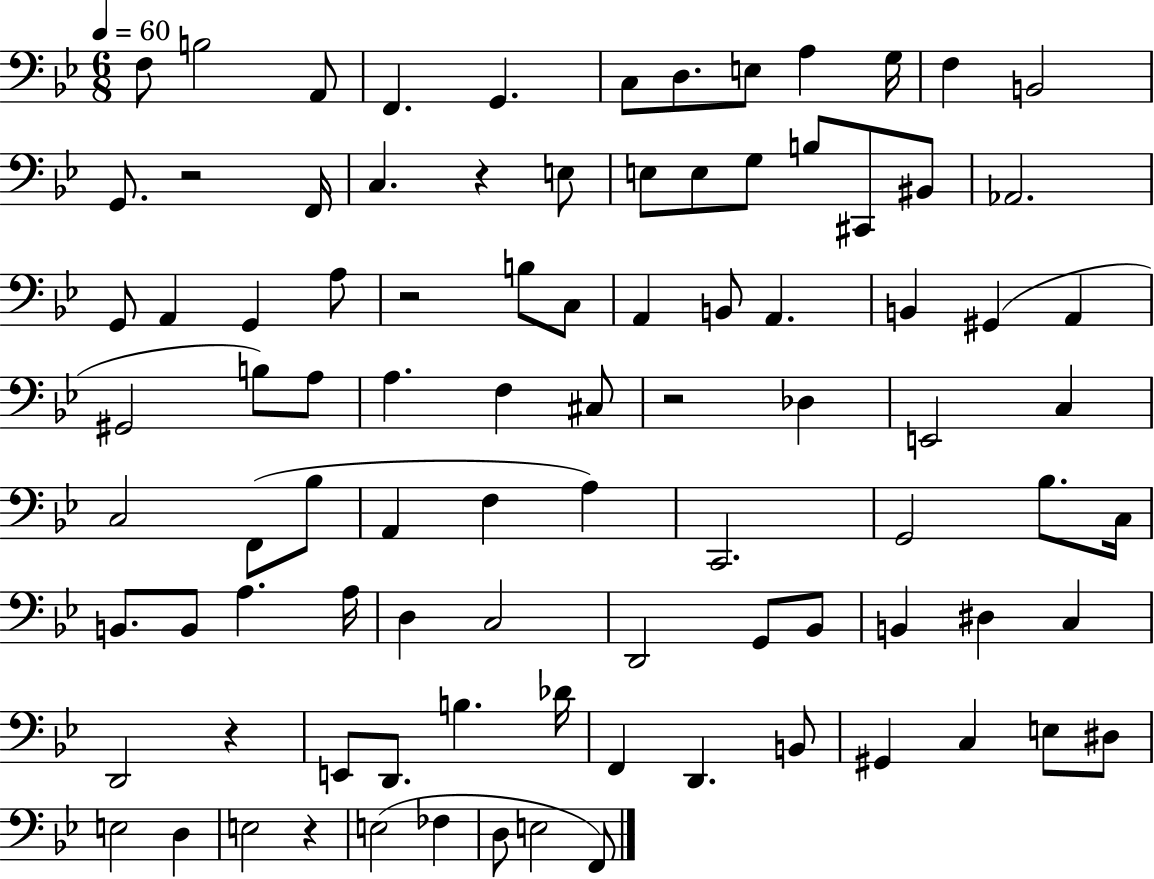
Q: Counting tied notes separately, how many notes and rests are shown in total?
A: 92